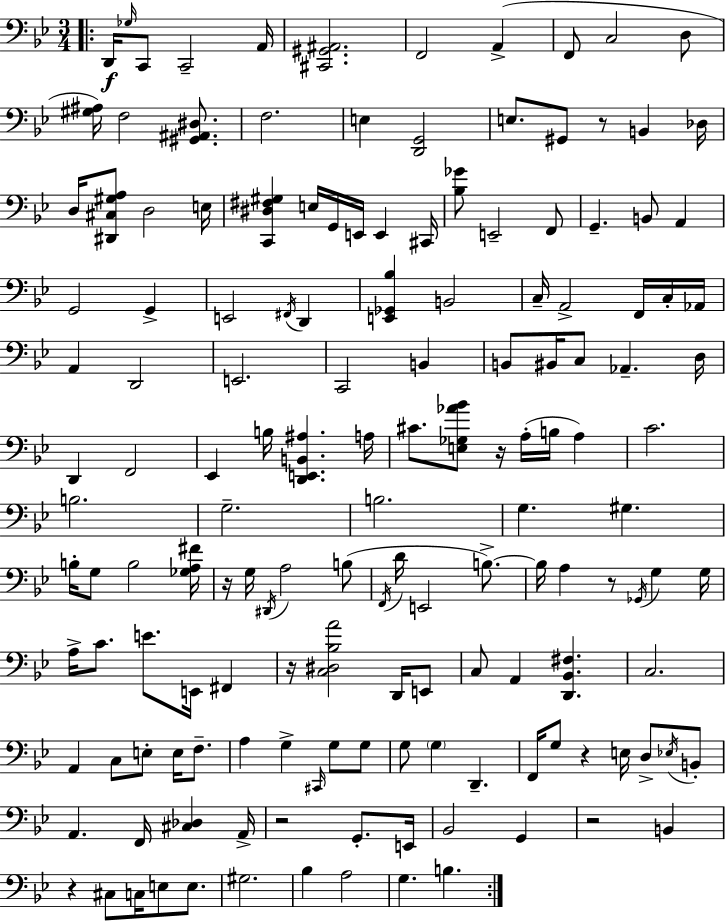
{
  \clef bass
  \numericTimeSignature
  \time 3/4
  \key bes \major
  \repeat volta 2 { \bar ".|:" d,16\f \grace { ges16 } c,8 c,2-- a,16 | <cis, gis, ais,>2. | f,2 a,4->( | f,8 c2 d8 | \break <gis ais>16) f2 <gis, ais, dis>8. | f2. | e4 <d, g,>2 | e8. gis,8 r8 b,4 des16 | \break d16 <dis, cis gis a>8 d2 e16 | <c, dis fis gis>4 e16 g,16 e,16 e,4 cis,16 | <bes ges'>8 e,2-- f,8 | g,4.-- b,8 a,4 | \break g,2 g,4-> | e,2 \acciaccatura { fis,16 } d,4 | <e, ges, bes>4 b,2 | c16-- a,2-> f,16 c16-. aes,16 | \break a,4 d,2 | e,2. | c,2 b,4 | b,8 bis,16 c8 aes,4.-- d16 | \break d,4 f,2 | ees,4 b16 <d, e, b, ais>4. a16 | cis'8. <e ges aes' bes'>8 r16 a16-.( b16 a4) | c'2. | \break b2. | g2.-- | b2. | g4. gis4. | \break b16-. g8 b2 <ges a fis'>16 | r16 g16 \acciaccatura { dis,16 } a2 b8( | \acciaccatura { f,16 } d'16 e,2 b8.->~) | b16 a4 r8 \acciaccatura { ges,16 } g4 g16 | \break a16-> c'8. e'8. e,16 fis,4 | r16 <c dis bes a'>2 d,16 e,8 | c8 a,4 <d, bes, fis>4. | c2. | \break a,4 c8 e8-. e16 f8.-- | a4 g4-> \grace { cis,16 } g8 g8 | g8 \parenthesize g4 d,4.-- | f,16 g8 r4 e16 d8-> \acciaccatura { ees16 } b,8-. | \break a,4. f,16 <cis des>4 a,16-> | r2 g,8.-. e,16 | bes,2 g,4 | r2 b,4 | \break r4 cis8 c16 e8 e8. | gis2. | bes4 a2 | g4. b4. | \break }
}